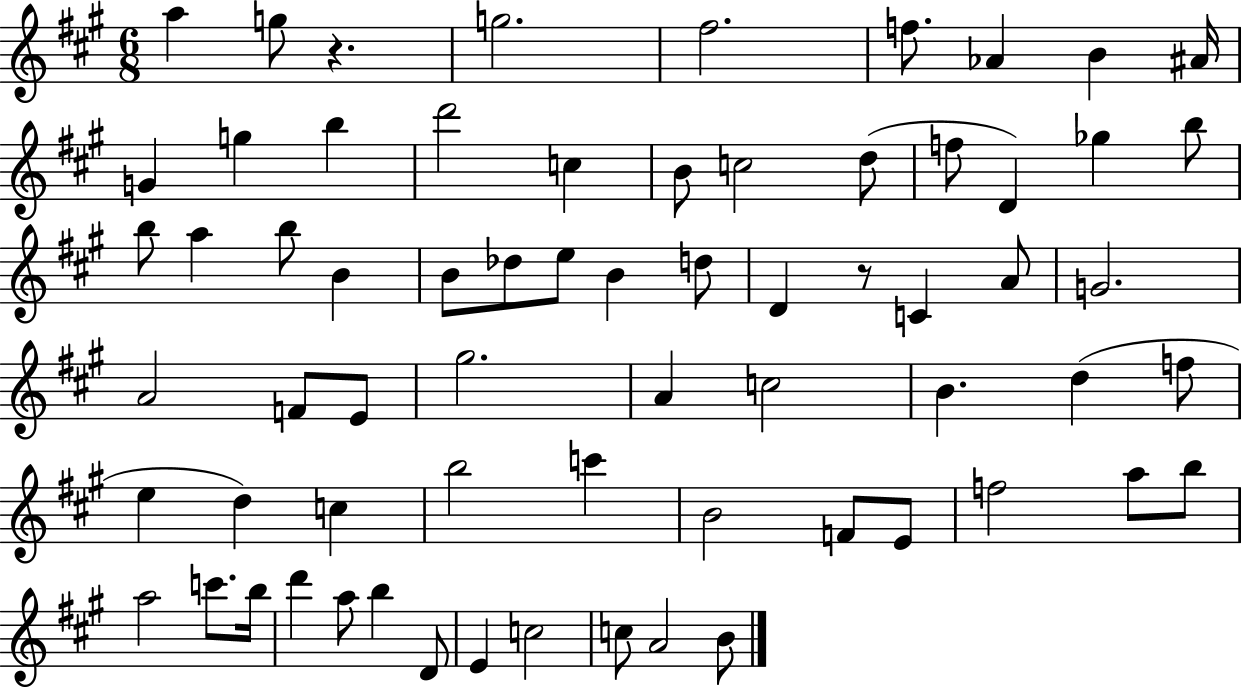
{
  \clef treble
  \numericTimeSignature
  \time 6/8
  \key a \major
  a''4 g''8 r4. | g''2. | fis''2. | f''8. aes'4 b'4 ais'16 | \break g'4 g''4 b''4 | d'''2 c''4 | b'8 c''2 d''8( | f''8 d'4) ges''4 b''8 | \break b''8 a''4 b''8 b'4 | b'8 des''8 e''8 b'4 d''8 | d'4 r8 c'4 a'8 | g'2. | \break a'2 f'8 e'8 | gis''2. | a'4 c''2 | b'4. d''4( f''8 | \break e''4 d''4) c''4 | b''2 c'''4 | b'2 f'8 e'8 | f''2 a''8 b''8 | \break a''2 c'''8. b''16 | d'''4 a''8 b''4 d'8 | e'4 c''2 | c''8 a'2 b'8 | \break \bar "|."
}